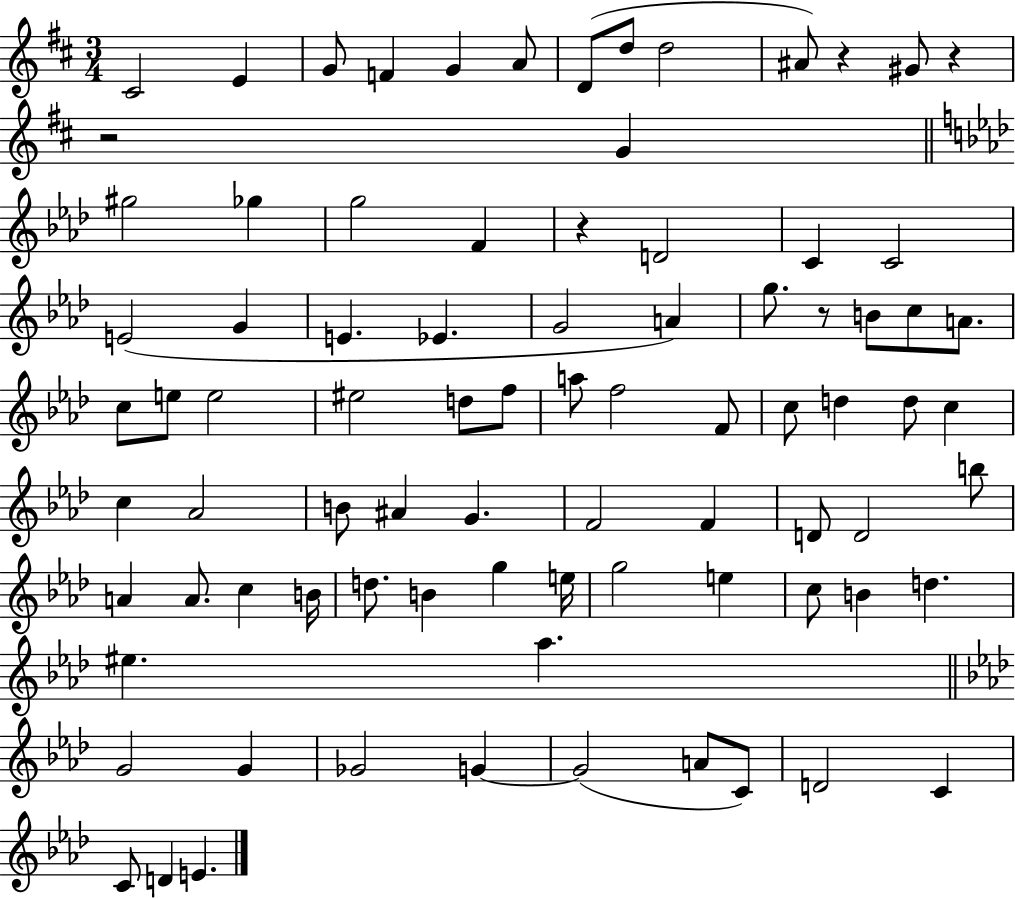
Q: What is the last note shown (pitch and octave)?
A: E4